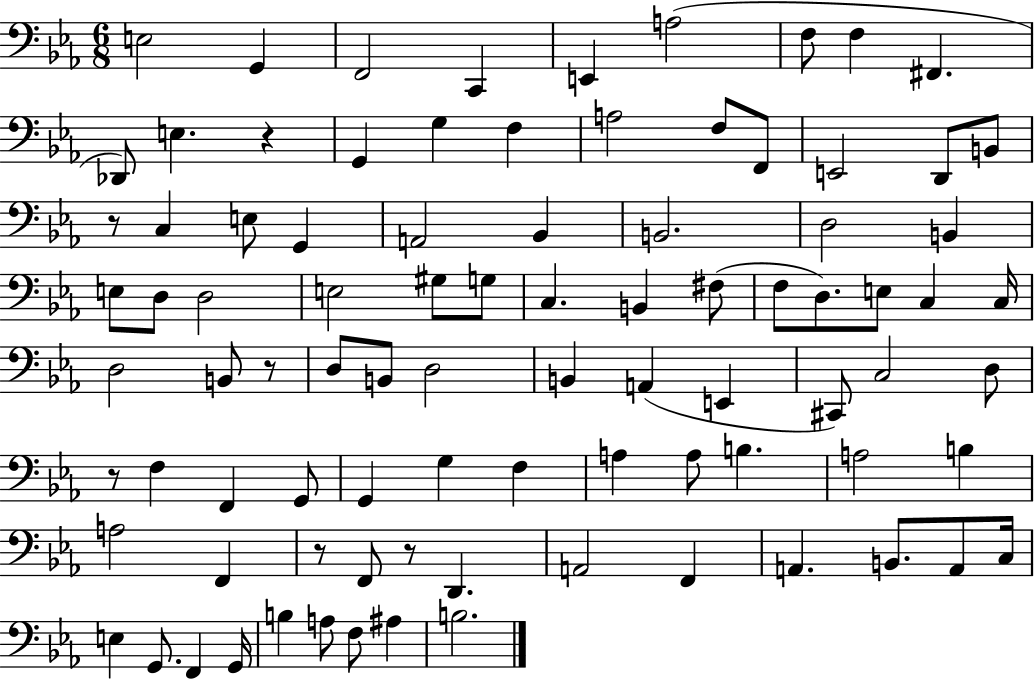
X:1
T:
M:6/8
L:1/8
K:Eb clef=bass
=E,4 G,,2 | F,,4 C,,2 | =E,,2 (=A,4 | F, F,2 ^F,,3 |
_D,,) =E,3 z2 | G,,2 G,2 F,2 | =A,4 F, F,, | =E,,4 D,, =B,, |
z C,2 =E, G,,2 | =A,,4 B,,2 | =B,,6 | D,4 =B,,2 |
=E, D, D,4 | =E,4 ^G, =G, | C,3 =B,,2 (^F, | F, D,3/2) =E, C,2 C,/2 |
D,4 =B,, z | D, =B,, D,4 | =B,,2 (=A,,2 =E,,2 | ^C,,) =C,4 D, |
z F,2 F,,2 G,, | G,,2 G,2 F,2 | =A,2 =A, =B,3 | =A,4 =B,2 |
=A,4 F,,2 | z F,, z D,,3 | =A,,4 F,,2 | =A,,3 =B,,3/2 =A,, C,/2 |
=E,2 G,,3/2 F,,2 G,,/2 | =B,2 =A, F, ^A,2 | =B,6 |]